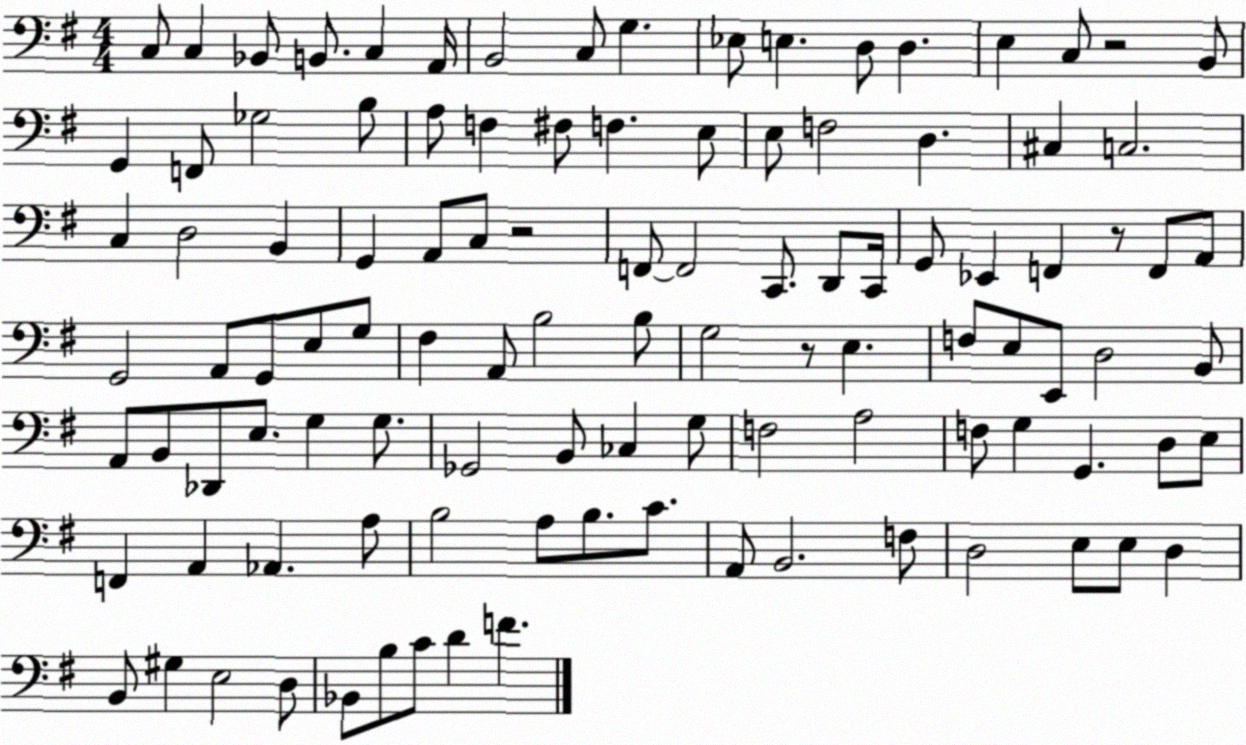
X:1
T:
M:4/4
L:1/8
K:G clef=bass
C, C,2 _B,, =B,,3/2 C,2 A,,/2 | B,,4 C, G,3 | _E, =E,3 D, D,3 | E,2 C, z4 B,, |
G,,2 =F,, _G,4 B, | A, =F,2 ^F, =F,3 E, | E, =F,4 D,3 | ^C,2 =C,6 |
C,2 D,4 B,,2 | G,,2 A,, C, z4 | =F,,- =F,,4 C,,3/2 D,, C,,/2 | G,, _E,,2 =F,,2 z =F,, A,, |
G,,4 A,, G,, E, G, | F,2 A,, B,4 B, | G,4 z E,3 | =F, E, E,, D,4 B,, |
A,, B,, _D,, E,3/2 G,2 G,3/2 | _G,,4 B,, _C,2 =G, | =F,4 A,4 | =F, G,2 G,,3 D, E, |
=F,,2 A,,2 _A,,3 =A, | B,4 A, B,3/2 C3/2 | A,, B,,6 =F, | D,4 E, E, D,2 |
B,, ^G,2 E,4 D, | _B,, =B, C D2 =F3 |]